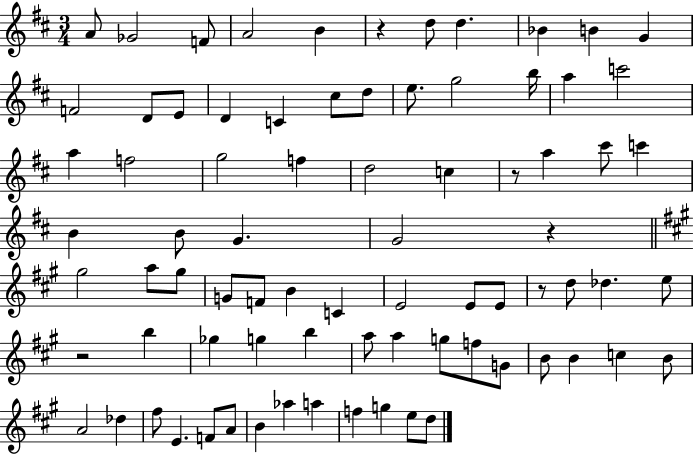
{
  \clef treble
  \numericTimeSignature
  \time 3/4
  \key d \major
  a'8 ges'2 f'8 | a'2 b'4 | r4 d''8 d''4. | bes'4 b'4 g'4 | \break f'2 d'8 e'8 | d'4 c'4 cis''8 d''8 | e''8. g''2 b''16 | a''4 c'''2 | \break a''4 f''2 | g''2 f''4 | d''2 c''4 | r8 a''4 cis'''8 c'''4 | \break b'4 b'8 g'4. | g'2 r4 | \bar "||" \break \key a \major gis''2 a''8 gis''8 | g'8 f'8 b'4 c'4 | e'2 e'8 e'8 | r8 d''8 des''4. e''8 | \break r2 b''4 | ges''4 g''4 b''4 | a''8 a''4 g''8 f''8 g'8 | b'8 b'4 c''4 b'8 | \break a'2 des''4 | fis''8 e'4. f'8 a'8 | b'4 aes''4 a''4 | f''4 g''4 e''8 d''8 | \break \bar "|."
}